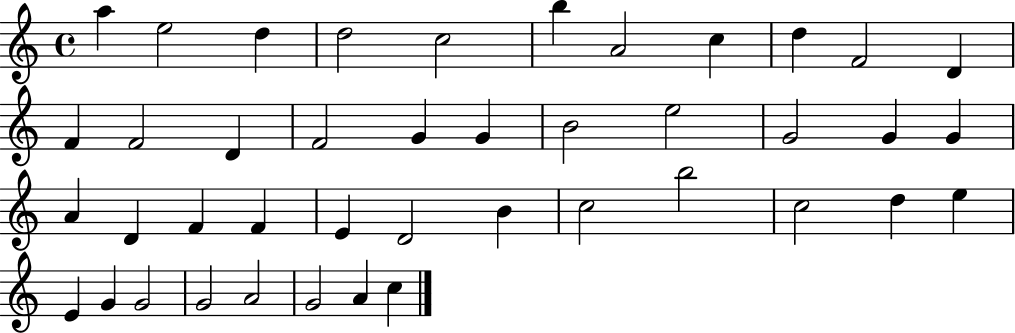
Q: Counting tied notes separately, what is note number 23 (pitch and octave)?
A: A4